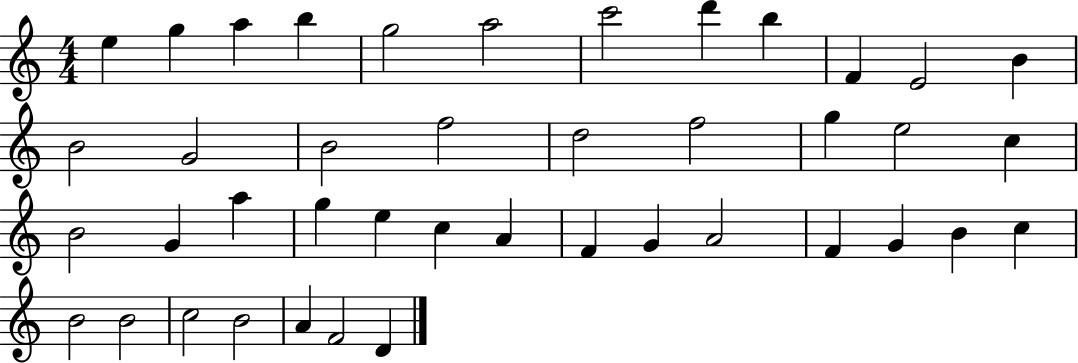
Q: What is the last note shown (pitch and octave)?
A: D4